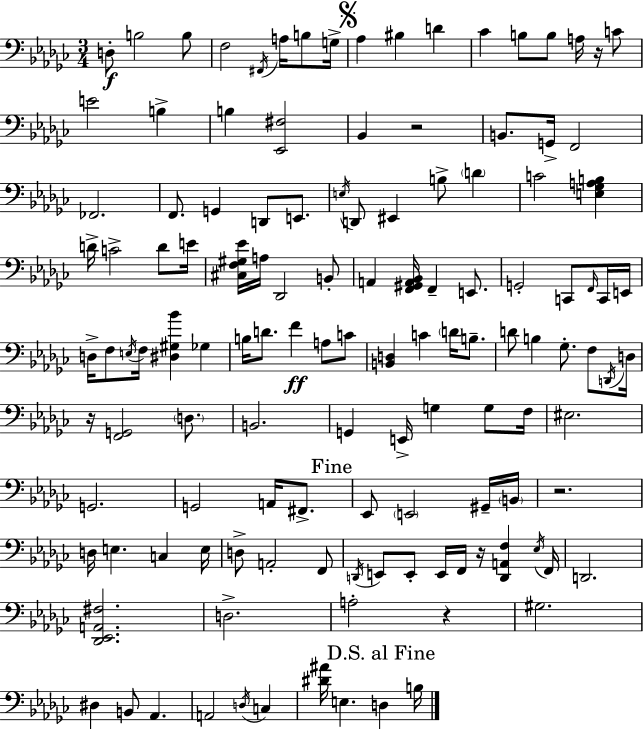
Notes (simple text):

D3/e B3/h B3/e F3/h {F#2/s} A3/s B3/e G3/s Ab3/q B#3/q D4/q Cb4/q B3/e B3/e A3/s R/s C4/e E4/h B3/q B3/q [Eb2,F#3]/h Bb2/q R/h B2/e. G2/s F2/h Fb2/h. F2/e. G2/q D2/e E2/e. {E3/s} D2/e E#2/q B3/e D4/q C4/h [E3,Gb3,A3,B3]/q D4/s C4/h D4/e E4/s [C#3,F3,G#3,Eb4]/s A3/s Db2/h B2/e A2/q [F2,G#2,A2,Bb2]/s F2/q E2/e. G2/h C2/e {F2/s} C2/s E2/s D3/s F3/e {E3/s} F3/s [D#3,G#3,Bb4]/q Gb3/q B3/s D4/e. F4/q A3/e C4/e [B2,D3]/q C4/q D4/s B3/e. D4/e B3/q Gb3/e. F3/e {D2/s} D3/s R/s [F2,G2]/h D3/e. B2/h. G2/q E2/s G3/q G3/e F3/s E#3/h. G2/h. G2/h A2/s F#2/e. Eb2/e E2/h G#2/s B2/s R/h. D3/s E3/q. C3/q E3/s D3/e A2/h F2/e {D2/s} E2/e E2/e E2/s F2/s R/s [D2,A2,F3]/q {Eb3/s} F2/s D2/h. [Db2,Eb2,A2,F#3]/h. D3/h. A3/h R/q G#3/h. D#3/q B2/e Ab2/q. A2/h {D3/s} C3/q [D#4,A#4]/s E3/q. D3/q B3/s